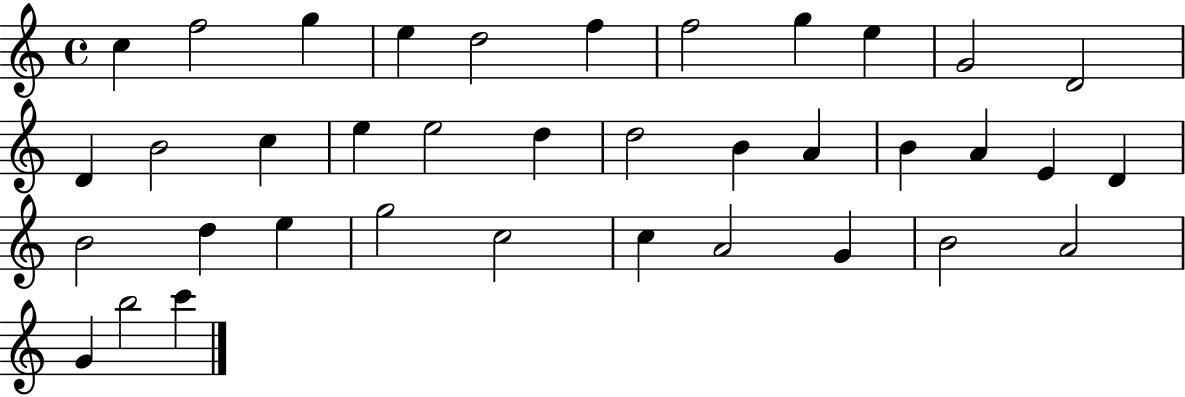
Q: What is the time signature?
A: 4/4